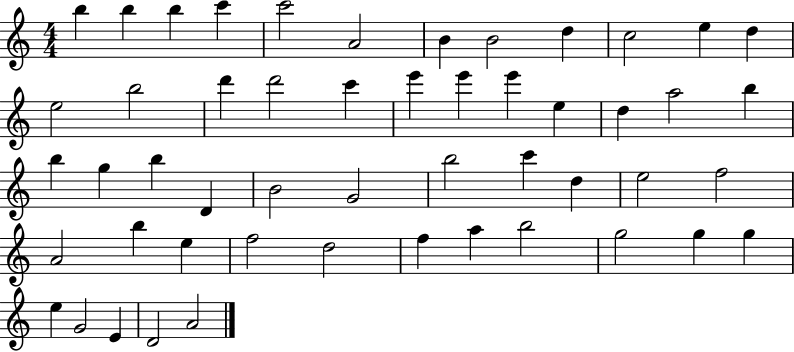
B5/q B5/q B5/q C6/q C6/h A4/h B4/q B4/h D5/q C5/h E5/q D5/q E5/h B5/h D6/q D6/h C6/q E6/q E6/q E6/q E5/q D5/q A5/h B5/q B5/q G5/q B5/q D4/q B4/h G4/h B5/h C6/q D5/q E5/h F5/h A4/h B5/q E5/q F5/h D5/h F5/q A5/q B5/h G5/h G5/q G5/q E5/q G4/h E4/q D4/h A4/h